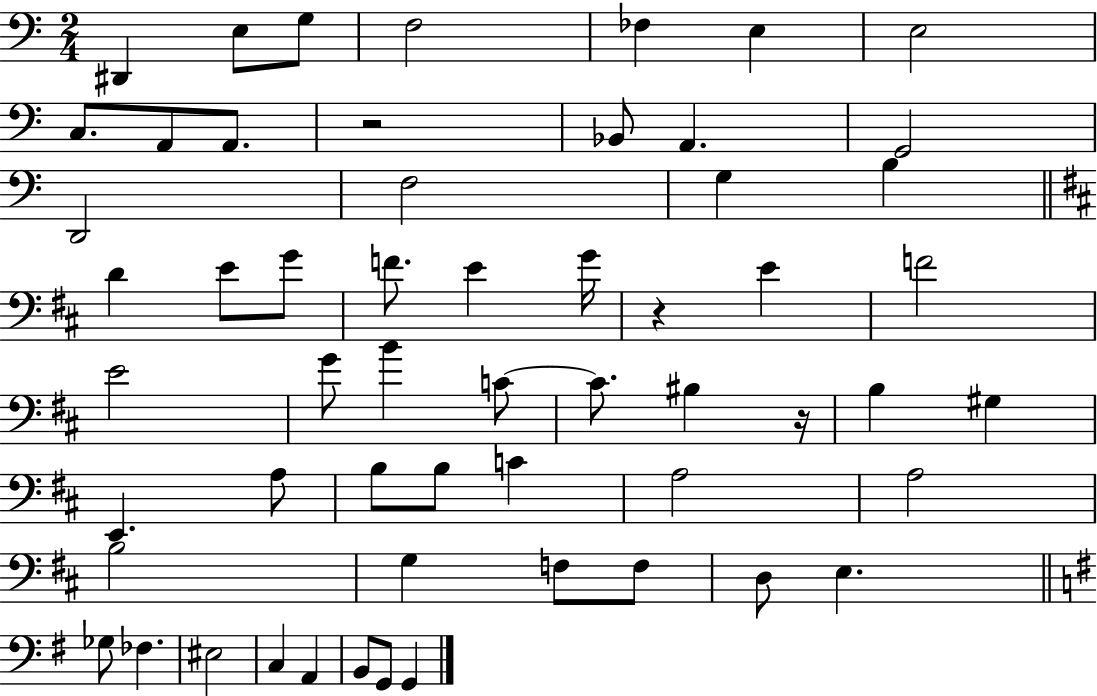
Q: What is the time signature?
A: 2/4